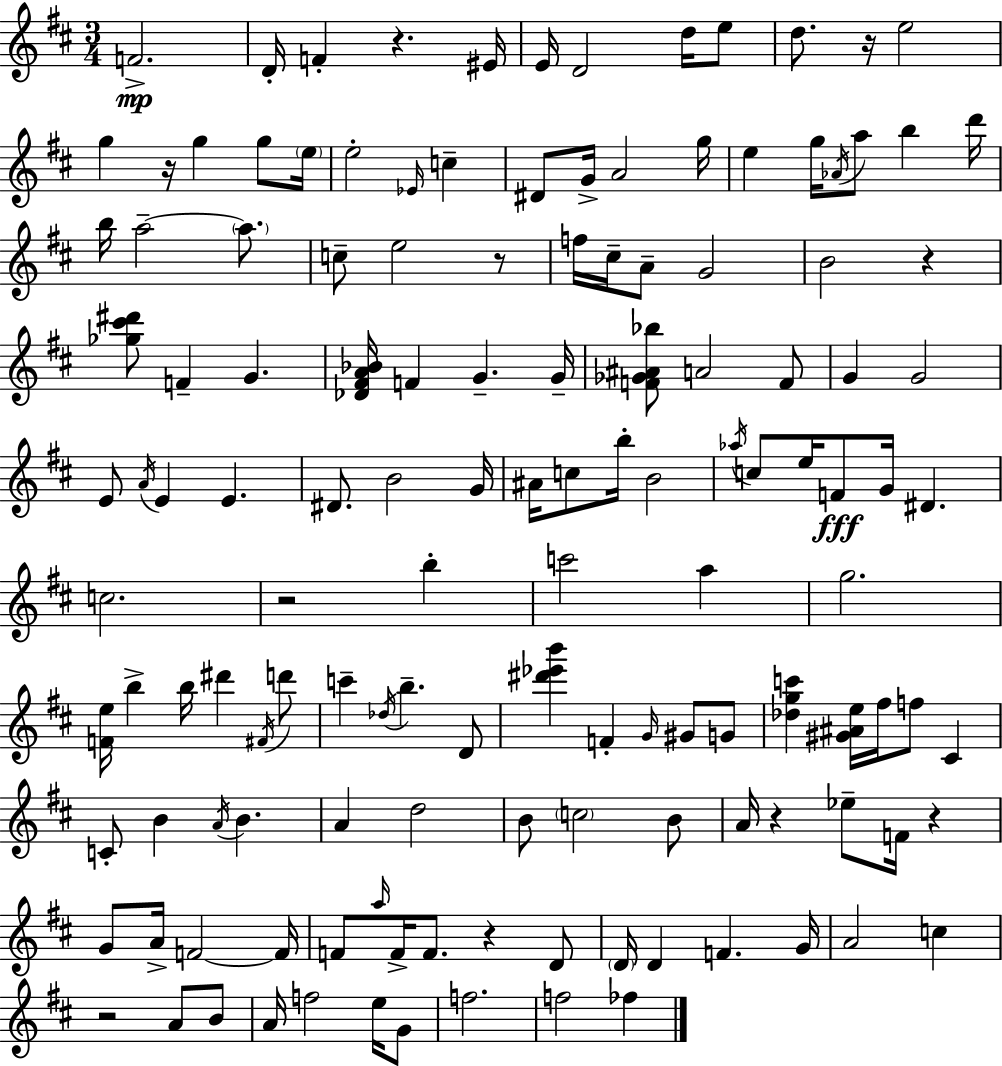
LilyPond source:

{
  \clef treble
  \numericTimeSignature
  \time 3/4
  \key d \major
  f'2.->\mp | d'16-. f'4-. r4. eis'16 | e'16 d'2 d''16 e''8 | d''8. r16 e''2 | \break g''4 r16 g''4 g''8 \parenthesize e''16 | e''2-. \grace { ees'16 } c''4-- | dis'8 g'16-> a'2 g''16 | e''4 g''16 \acciaccatura { aes'16 } a''8 b''4 d'''16 | \break b''16 a''2--~ \parenthesize a''8. | c''8-- e''2 r8 | f''16 cis''16-- a'8-- g'2 | b'2 r4 | \break <ges'' cis''' dis'''>8 f'4-- g'4. | <des' fis' a' bes'>16 f'4 g'4.-- g'16-- | <f' ges' ais' bes''>8 a'2 f'8 | g'4 g'2 | \break e'8 \acciaccatura { a'16 } e'4 e'4. | dis'8. b'2 g'16 | ais'16 c''8 b''16-. b'2 | \acciaccatura { aes''16 } c''8 e''16 f'8\fff g'16 dis'4. | \break c''2. | r2 b''4-. | c'''2 a''4 | g''2. | \break <f' e''>16 b''4-> b''16 dis'''4 \acciaccatura { fis'16 } d'''8 | c'''4-- \acciaccatura { des''16 } b''4.-- d'8 | <dis''' ees''' b'''>4 f'4-. \grace { g'16 } gis'8 g'8 | <des'' g'' c'''>4 <gis' ais' e''>16 fis''16 f''8 cis'4 | \break c'8-. b'4 \acciaccatura { a'16 } b'4. | a'4 d''2 | b'8 \parenthesize c''2 b'8 | a'16 r4 ees''8-- f'16 r4 | \break g'8 a'16-> f'2~ f'16 | f'8 \grace { a''16 } f'16-> f'8. r4 d'8 | \parenthesize d'16 d'4 f'4. g'16 | a'2 c''4 | \break r2 a'8 b'8 | a'16 f''2 e''16 g'8 | f''2. | f''2 fes''4 | \break \bar "|."
}